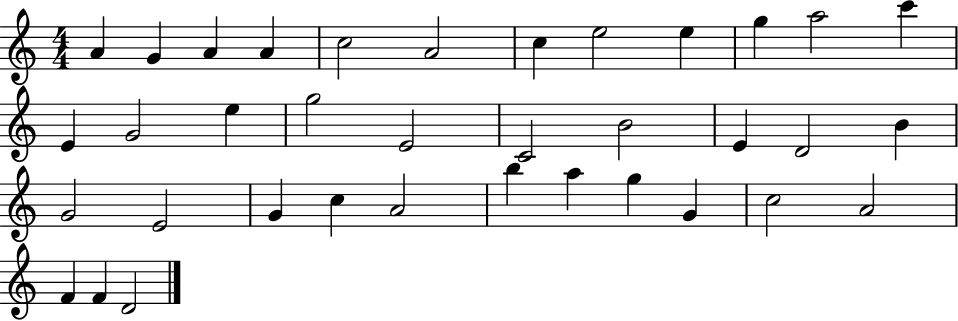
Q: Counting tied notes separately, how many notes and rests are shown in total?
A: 36